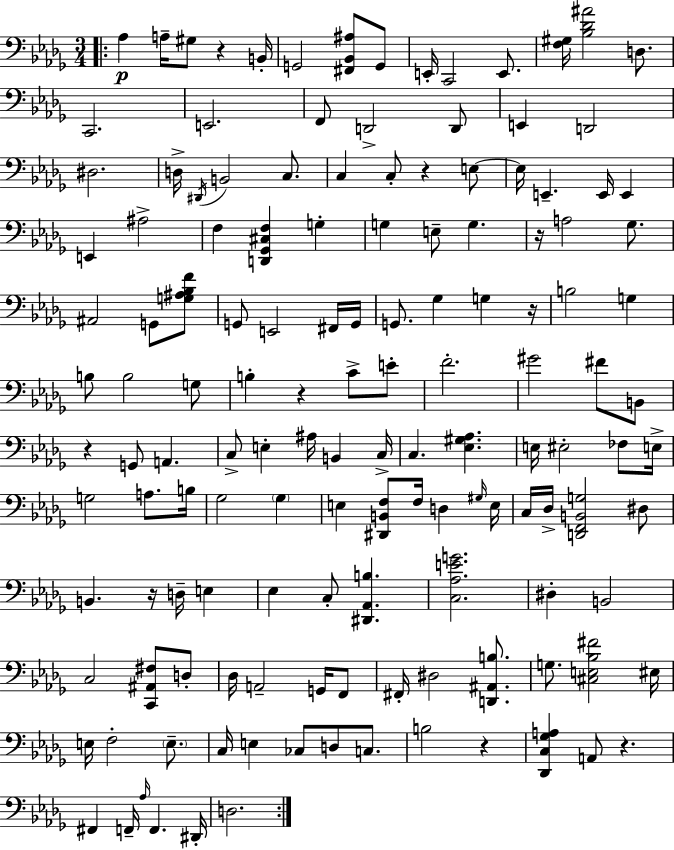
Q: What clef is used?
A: bass